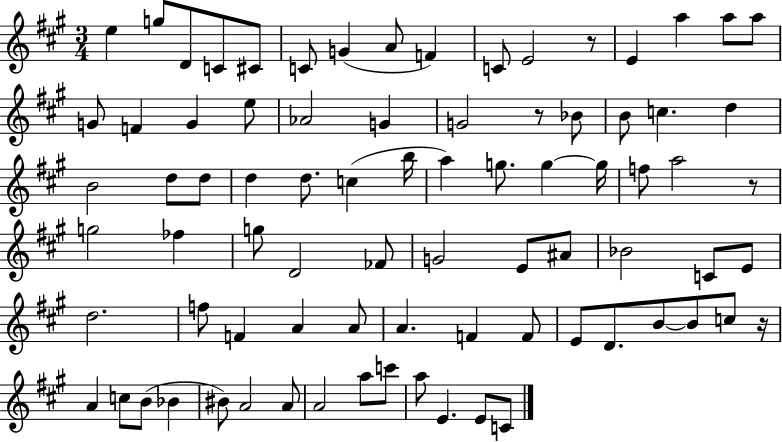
{
  \clef treble
  \numericTimeSignature
  \time 3/4
  \key a \major
  e''4 g''8 d'8 c'8 cis'8 | c'8 g'4( a'8 f'4) | c'8 e'2 r8 | e'4 a''4 a''8 a''8 | \break g'8 f'4 g'4 e''8 | aes'2 g'4 | g'2 r8 bes'8 | b'8 c''4. d''4 | \break b'2 d''8 d''8 | d''4 d''8. c''4( b''16 | a''4) g''8. g''4~ g''16 | f''8 a''2 r8 | \break g''2 fes''4 | g''8 d'2 fes'8 | g'2 e'8 ais'8 | bes'2 c'8 e'8 | \break d''2. | f''8 f'4 a'4 a'8 | a'4. f'4 f'8 | e'8 d'8. b'8~ b'8 c''8 r16 | \break a'4 c''8 b'8( bes'4 | bis'8) a'2 a'8 | a'2 a''8 c'''8 | a''8 e'4. e'8 c'8 | \break \bar "|."
}